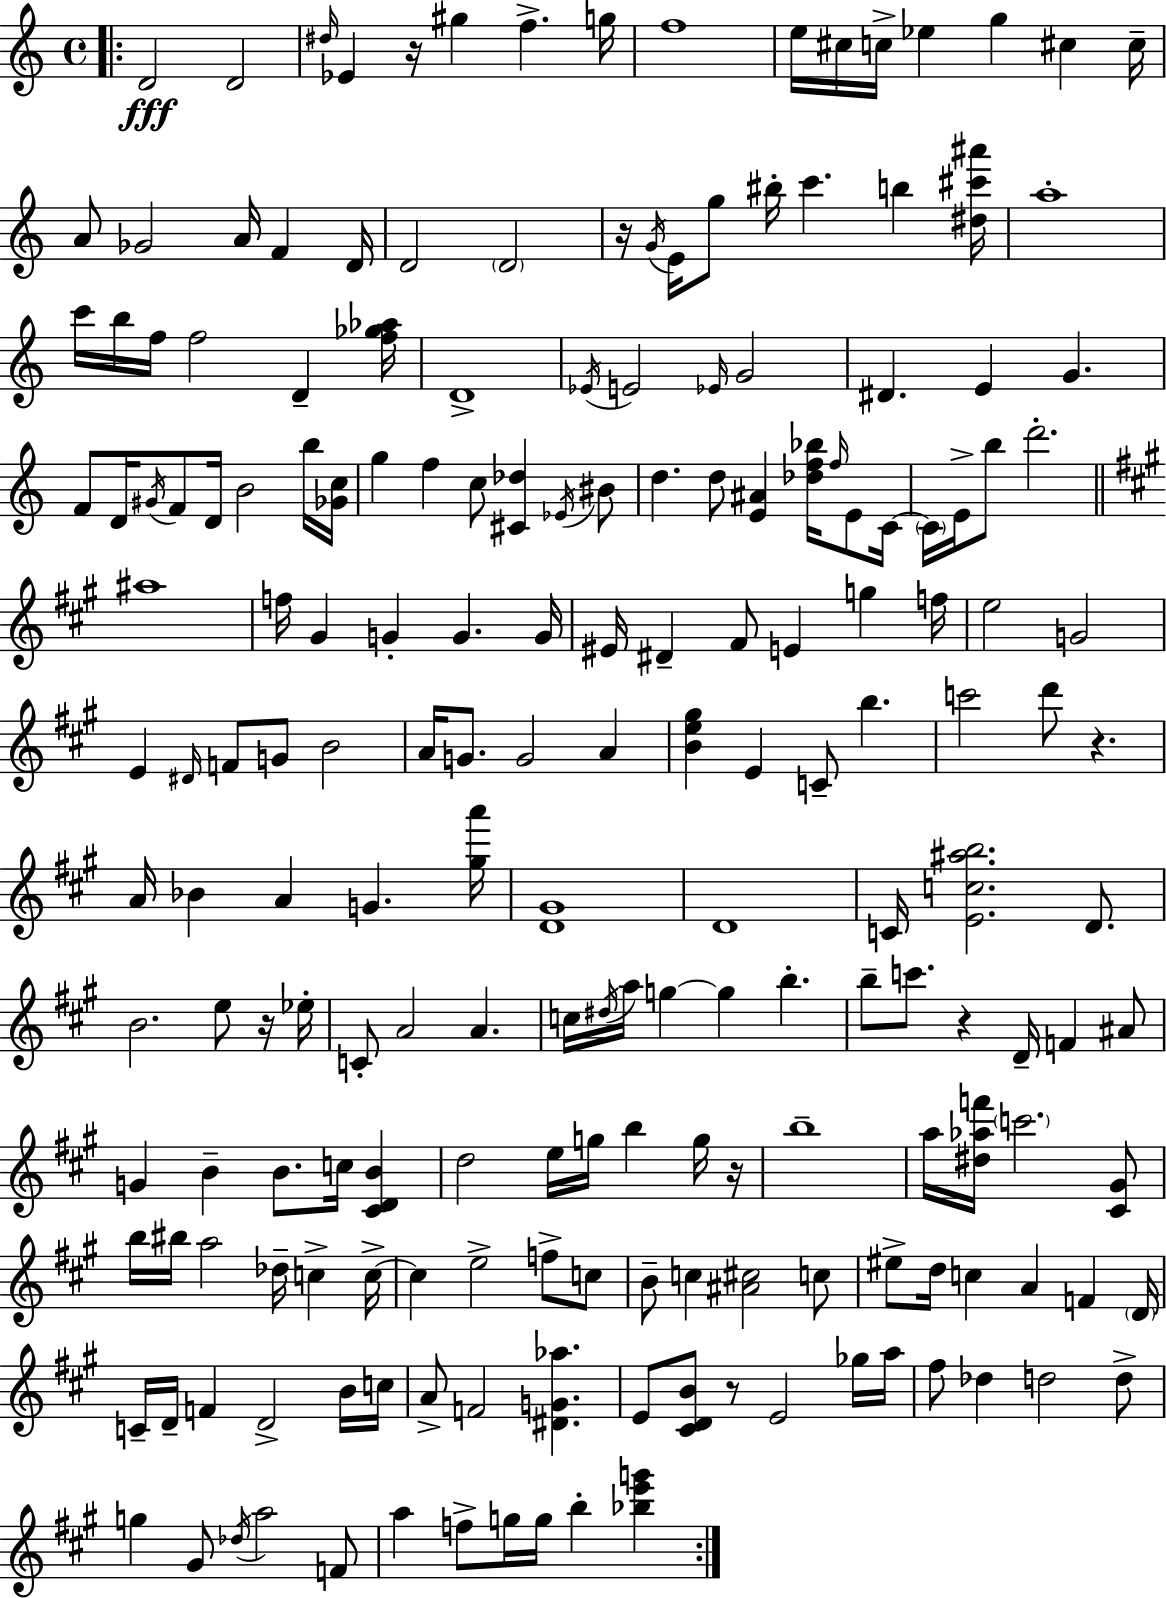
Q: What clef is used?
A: treble